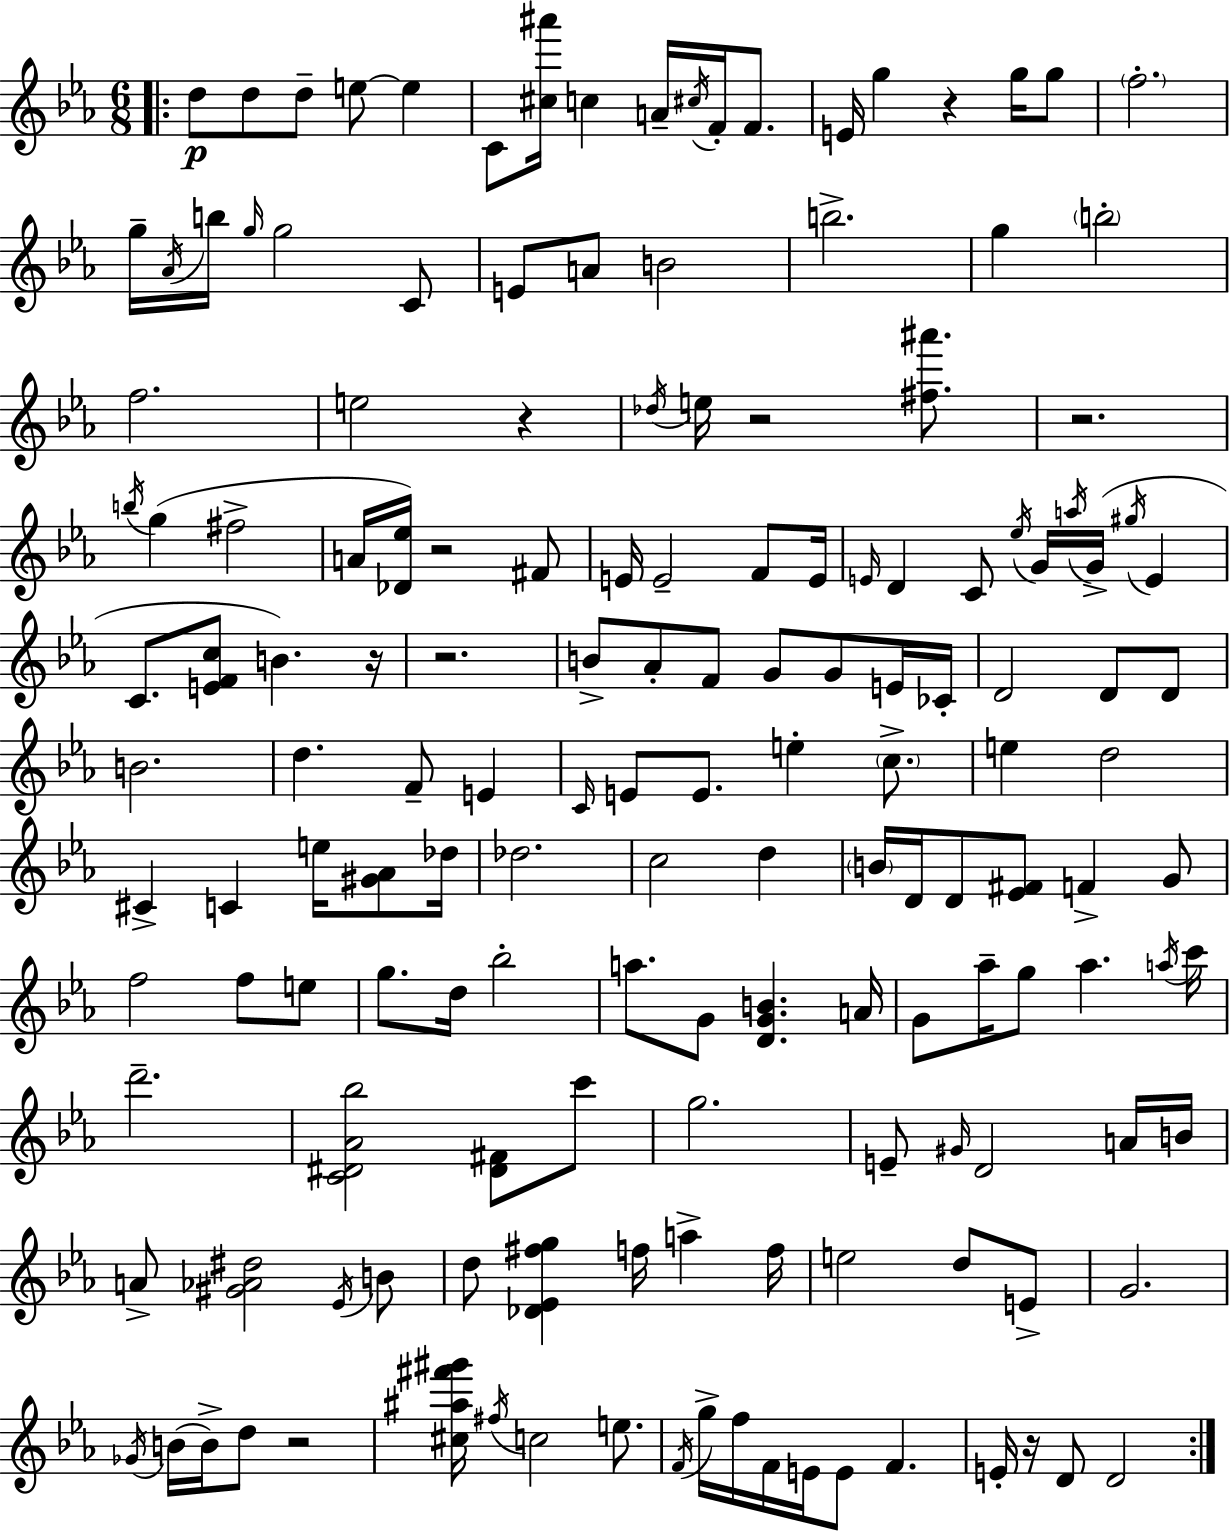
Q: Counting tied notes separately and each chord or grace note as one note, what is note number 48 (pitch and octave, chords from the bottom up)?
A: Eb5